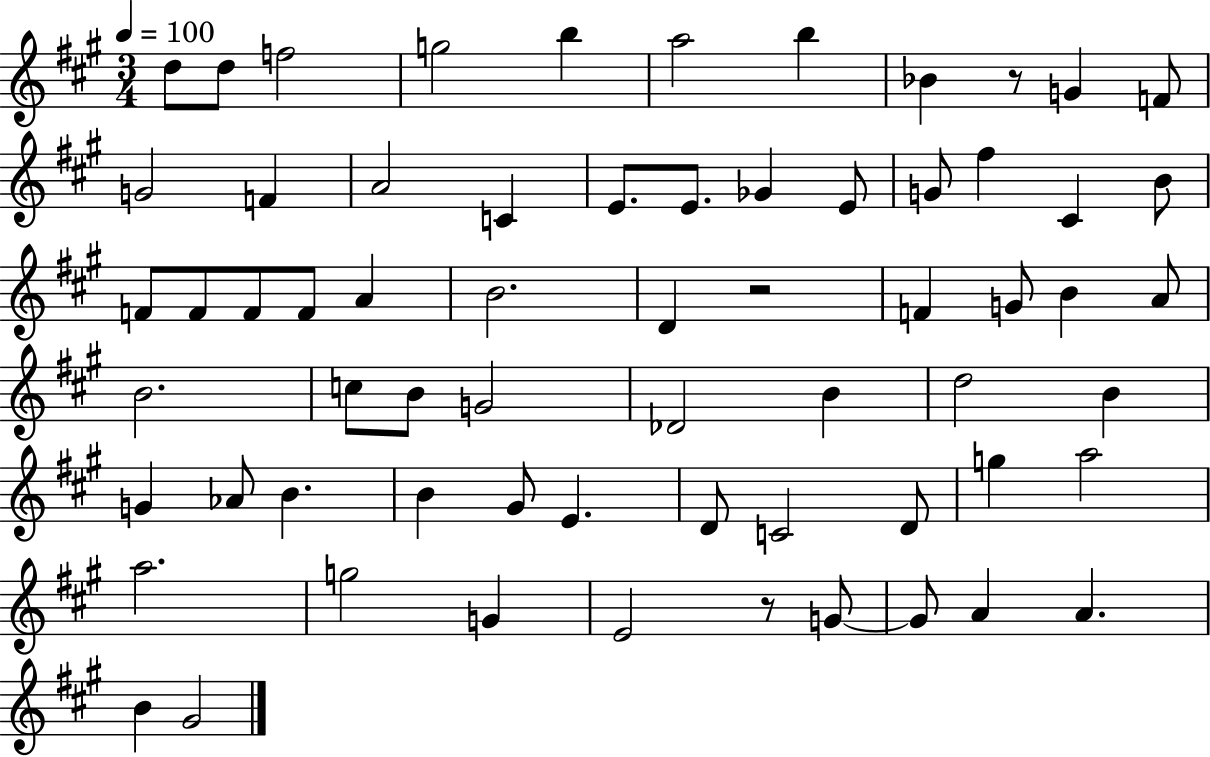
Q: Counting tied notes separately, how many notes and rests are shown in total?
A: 65